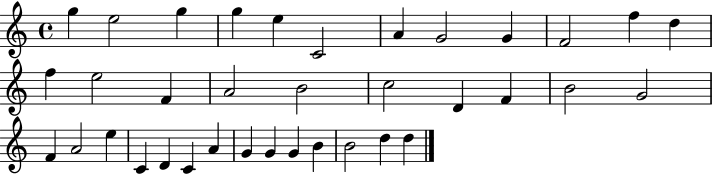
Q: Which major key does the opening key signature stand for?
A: C major